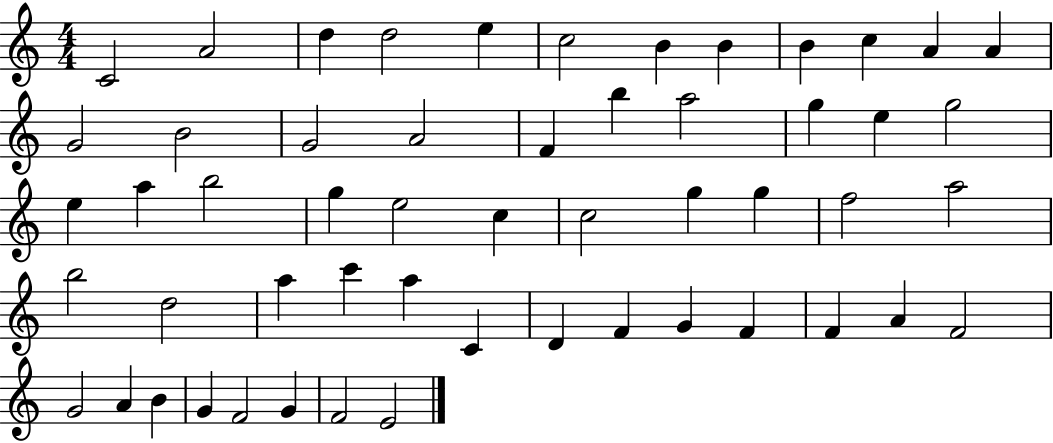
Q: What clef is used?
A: treble